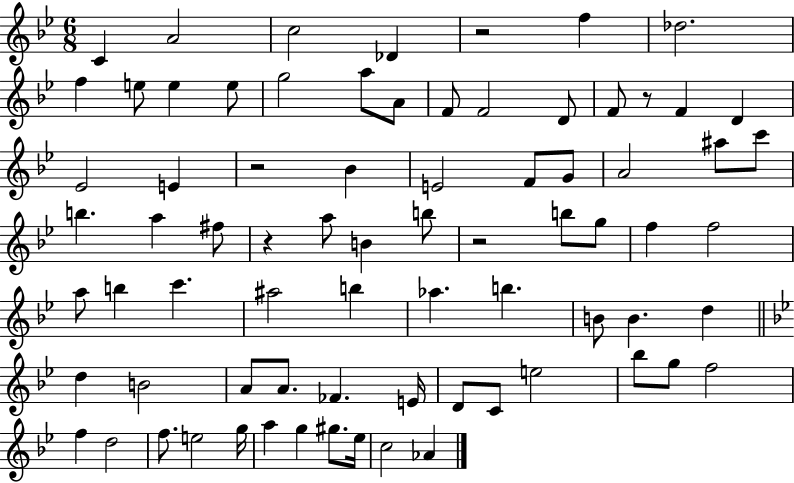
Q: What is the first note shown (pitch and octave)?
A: C4